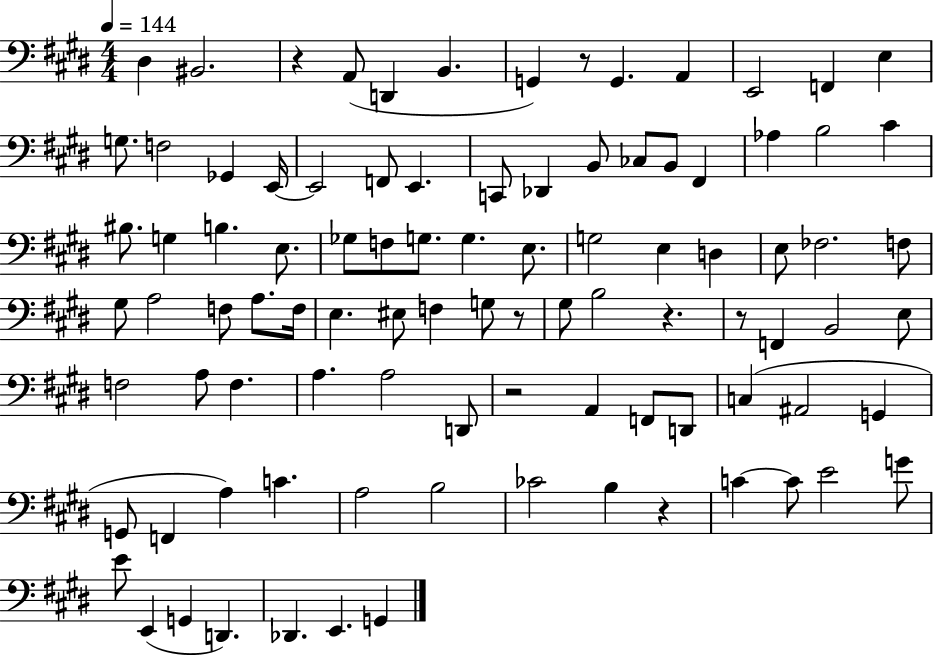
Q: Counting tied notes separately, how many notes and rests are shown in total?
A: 94